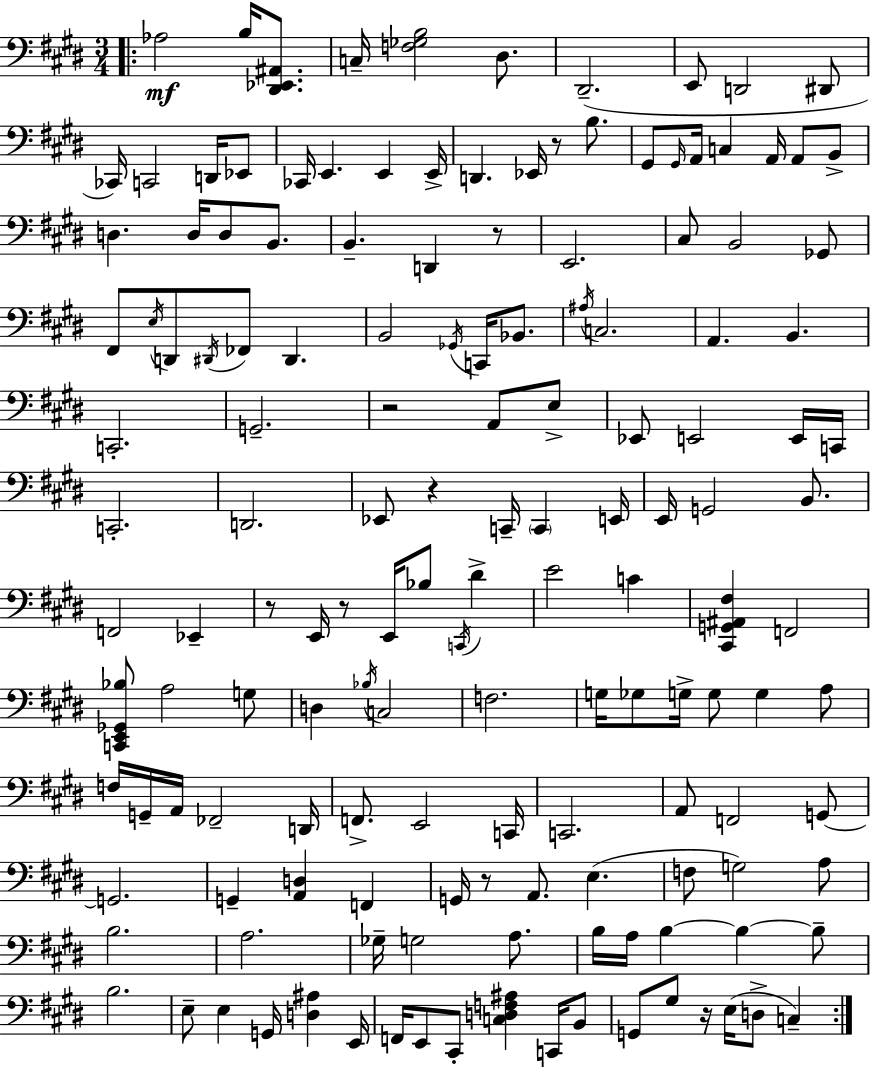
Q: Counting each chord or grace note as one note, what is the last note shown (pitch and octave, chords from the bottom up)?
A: C3